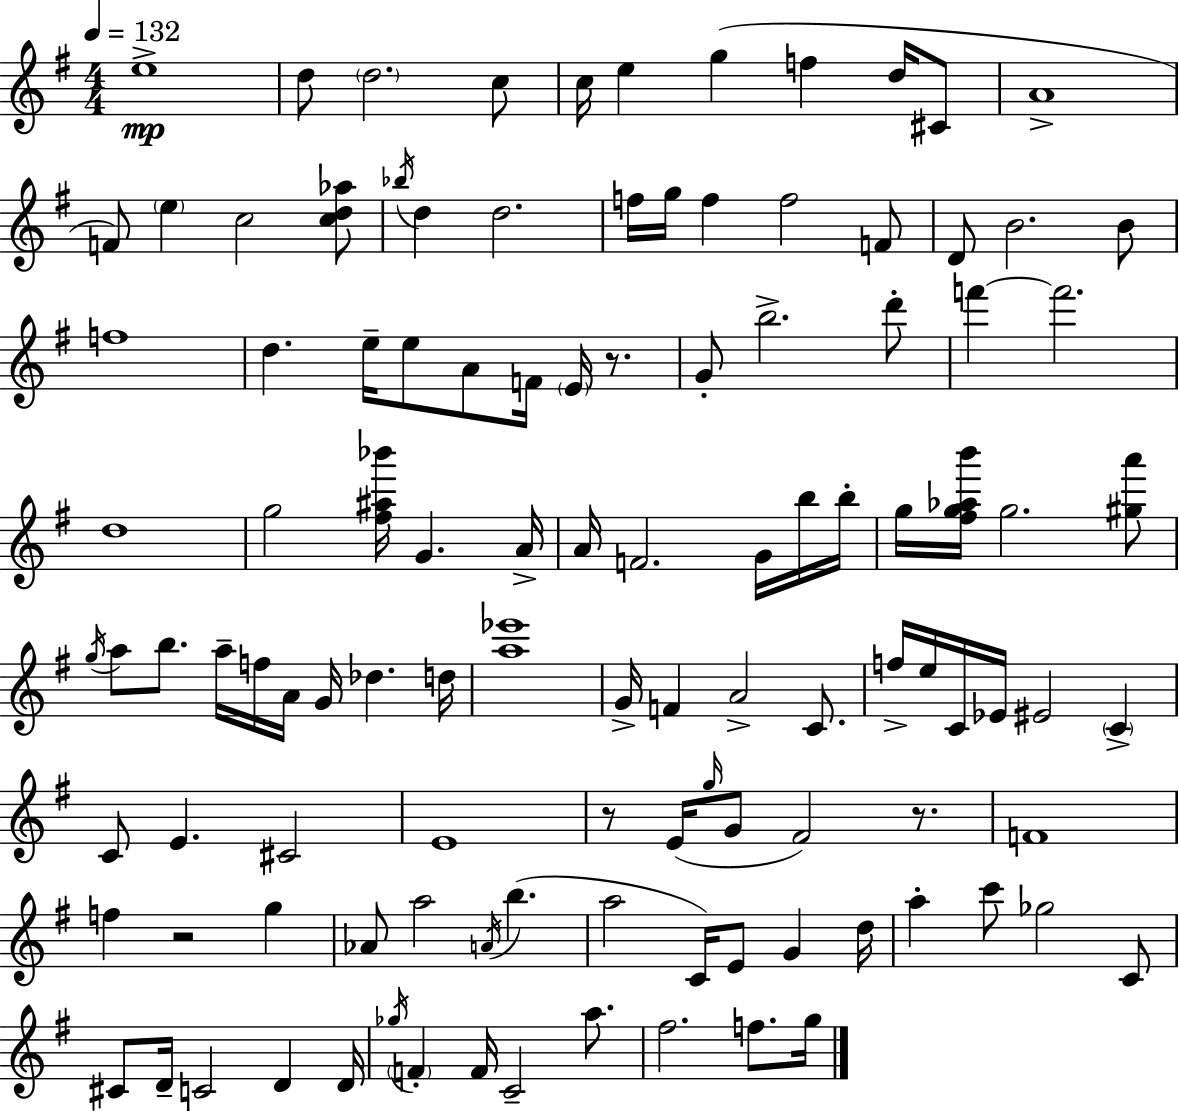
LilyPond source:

{
  \clef treble
  \numericTimeSignature
  \time 4/4
  \key g \major
  \tempo 4 = 132
  e''1->\mp | d''8 \parenthesize d''2. c''8 | c''16 e''4 g''4( f''4 d''16 cis'8 | a'1-> | \break f'8) \parenthesize e''4 c''2 <c'' d'' aes''>8 | \acciaccatura { bes''16 } d''4 d''2. | f''16 g''16 f''4 f''2 f'8 | d'8 b'2. b'8 | \break f''1 | d''4. e''16-- e''8 a'8 f'16 \parenthesize e'16 r8. | g'8-. b''2.-> d'''8-. | f'''4~ f'''2. | \break d''1 | g''2 <fis'' ais'' bes'''>16 g'4. a'16-> | a'16 f'2. g'16 b''16 b''16-. | g''16 <fis'' g'' aes'' b'''>16 g''2. <gis'' a'''>8 | \break \acciaccatura { g''16 } a''8 b''8. a''16-- f''16 a'16 g'16 des''4. d''16 | <a'' ees'''>1 | g'16-> f'4 a'2-> c'8. | f''16-> e''16 c'16 ees'16 eis'2 \parenthesize c'4-> | \break c'8 e'4. cis'2 | e'1 | r8 e'16( \grace { g''16 } g'8 fis'2) r8. | f'1 | \break f''4 r2 g''4 | aes'8 a''2 \acciaccatura { a'16 } b''4.( | a''2 c'16) e'8 g'4 d''16 | a''4-. c'''8 ges''2 c'8 | \break cis'8 d'16-- c'2 d'4 d'16 | \acciaccatura { ges''16 } \parenthesize f'4-. f'16 c'2-- a''8. | fis''2. f''8. g''16 | \bar "|."
}